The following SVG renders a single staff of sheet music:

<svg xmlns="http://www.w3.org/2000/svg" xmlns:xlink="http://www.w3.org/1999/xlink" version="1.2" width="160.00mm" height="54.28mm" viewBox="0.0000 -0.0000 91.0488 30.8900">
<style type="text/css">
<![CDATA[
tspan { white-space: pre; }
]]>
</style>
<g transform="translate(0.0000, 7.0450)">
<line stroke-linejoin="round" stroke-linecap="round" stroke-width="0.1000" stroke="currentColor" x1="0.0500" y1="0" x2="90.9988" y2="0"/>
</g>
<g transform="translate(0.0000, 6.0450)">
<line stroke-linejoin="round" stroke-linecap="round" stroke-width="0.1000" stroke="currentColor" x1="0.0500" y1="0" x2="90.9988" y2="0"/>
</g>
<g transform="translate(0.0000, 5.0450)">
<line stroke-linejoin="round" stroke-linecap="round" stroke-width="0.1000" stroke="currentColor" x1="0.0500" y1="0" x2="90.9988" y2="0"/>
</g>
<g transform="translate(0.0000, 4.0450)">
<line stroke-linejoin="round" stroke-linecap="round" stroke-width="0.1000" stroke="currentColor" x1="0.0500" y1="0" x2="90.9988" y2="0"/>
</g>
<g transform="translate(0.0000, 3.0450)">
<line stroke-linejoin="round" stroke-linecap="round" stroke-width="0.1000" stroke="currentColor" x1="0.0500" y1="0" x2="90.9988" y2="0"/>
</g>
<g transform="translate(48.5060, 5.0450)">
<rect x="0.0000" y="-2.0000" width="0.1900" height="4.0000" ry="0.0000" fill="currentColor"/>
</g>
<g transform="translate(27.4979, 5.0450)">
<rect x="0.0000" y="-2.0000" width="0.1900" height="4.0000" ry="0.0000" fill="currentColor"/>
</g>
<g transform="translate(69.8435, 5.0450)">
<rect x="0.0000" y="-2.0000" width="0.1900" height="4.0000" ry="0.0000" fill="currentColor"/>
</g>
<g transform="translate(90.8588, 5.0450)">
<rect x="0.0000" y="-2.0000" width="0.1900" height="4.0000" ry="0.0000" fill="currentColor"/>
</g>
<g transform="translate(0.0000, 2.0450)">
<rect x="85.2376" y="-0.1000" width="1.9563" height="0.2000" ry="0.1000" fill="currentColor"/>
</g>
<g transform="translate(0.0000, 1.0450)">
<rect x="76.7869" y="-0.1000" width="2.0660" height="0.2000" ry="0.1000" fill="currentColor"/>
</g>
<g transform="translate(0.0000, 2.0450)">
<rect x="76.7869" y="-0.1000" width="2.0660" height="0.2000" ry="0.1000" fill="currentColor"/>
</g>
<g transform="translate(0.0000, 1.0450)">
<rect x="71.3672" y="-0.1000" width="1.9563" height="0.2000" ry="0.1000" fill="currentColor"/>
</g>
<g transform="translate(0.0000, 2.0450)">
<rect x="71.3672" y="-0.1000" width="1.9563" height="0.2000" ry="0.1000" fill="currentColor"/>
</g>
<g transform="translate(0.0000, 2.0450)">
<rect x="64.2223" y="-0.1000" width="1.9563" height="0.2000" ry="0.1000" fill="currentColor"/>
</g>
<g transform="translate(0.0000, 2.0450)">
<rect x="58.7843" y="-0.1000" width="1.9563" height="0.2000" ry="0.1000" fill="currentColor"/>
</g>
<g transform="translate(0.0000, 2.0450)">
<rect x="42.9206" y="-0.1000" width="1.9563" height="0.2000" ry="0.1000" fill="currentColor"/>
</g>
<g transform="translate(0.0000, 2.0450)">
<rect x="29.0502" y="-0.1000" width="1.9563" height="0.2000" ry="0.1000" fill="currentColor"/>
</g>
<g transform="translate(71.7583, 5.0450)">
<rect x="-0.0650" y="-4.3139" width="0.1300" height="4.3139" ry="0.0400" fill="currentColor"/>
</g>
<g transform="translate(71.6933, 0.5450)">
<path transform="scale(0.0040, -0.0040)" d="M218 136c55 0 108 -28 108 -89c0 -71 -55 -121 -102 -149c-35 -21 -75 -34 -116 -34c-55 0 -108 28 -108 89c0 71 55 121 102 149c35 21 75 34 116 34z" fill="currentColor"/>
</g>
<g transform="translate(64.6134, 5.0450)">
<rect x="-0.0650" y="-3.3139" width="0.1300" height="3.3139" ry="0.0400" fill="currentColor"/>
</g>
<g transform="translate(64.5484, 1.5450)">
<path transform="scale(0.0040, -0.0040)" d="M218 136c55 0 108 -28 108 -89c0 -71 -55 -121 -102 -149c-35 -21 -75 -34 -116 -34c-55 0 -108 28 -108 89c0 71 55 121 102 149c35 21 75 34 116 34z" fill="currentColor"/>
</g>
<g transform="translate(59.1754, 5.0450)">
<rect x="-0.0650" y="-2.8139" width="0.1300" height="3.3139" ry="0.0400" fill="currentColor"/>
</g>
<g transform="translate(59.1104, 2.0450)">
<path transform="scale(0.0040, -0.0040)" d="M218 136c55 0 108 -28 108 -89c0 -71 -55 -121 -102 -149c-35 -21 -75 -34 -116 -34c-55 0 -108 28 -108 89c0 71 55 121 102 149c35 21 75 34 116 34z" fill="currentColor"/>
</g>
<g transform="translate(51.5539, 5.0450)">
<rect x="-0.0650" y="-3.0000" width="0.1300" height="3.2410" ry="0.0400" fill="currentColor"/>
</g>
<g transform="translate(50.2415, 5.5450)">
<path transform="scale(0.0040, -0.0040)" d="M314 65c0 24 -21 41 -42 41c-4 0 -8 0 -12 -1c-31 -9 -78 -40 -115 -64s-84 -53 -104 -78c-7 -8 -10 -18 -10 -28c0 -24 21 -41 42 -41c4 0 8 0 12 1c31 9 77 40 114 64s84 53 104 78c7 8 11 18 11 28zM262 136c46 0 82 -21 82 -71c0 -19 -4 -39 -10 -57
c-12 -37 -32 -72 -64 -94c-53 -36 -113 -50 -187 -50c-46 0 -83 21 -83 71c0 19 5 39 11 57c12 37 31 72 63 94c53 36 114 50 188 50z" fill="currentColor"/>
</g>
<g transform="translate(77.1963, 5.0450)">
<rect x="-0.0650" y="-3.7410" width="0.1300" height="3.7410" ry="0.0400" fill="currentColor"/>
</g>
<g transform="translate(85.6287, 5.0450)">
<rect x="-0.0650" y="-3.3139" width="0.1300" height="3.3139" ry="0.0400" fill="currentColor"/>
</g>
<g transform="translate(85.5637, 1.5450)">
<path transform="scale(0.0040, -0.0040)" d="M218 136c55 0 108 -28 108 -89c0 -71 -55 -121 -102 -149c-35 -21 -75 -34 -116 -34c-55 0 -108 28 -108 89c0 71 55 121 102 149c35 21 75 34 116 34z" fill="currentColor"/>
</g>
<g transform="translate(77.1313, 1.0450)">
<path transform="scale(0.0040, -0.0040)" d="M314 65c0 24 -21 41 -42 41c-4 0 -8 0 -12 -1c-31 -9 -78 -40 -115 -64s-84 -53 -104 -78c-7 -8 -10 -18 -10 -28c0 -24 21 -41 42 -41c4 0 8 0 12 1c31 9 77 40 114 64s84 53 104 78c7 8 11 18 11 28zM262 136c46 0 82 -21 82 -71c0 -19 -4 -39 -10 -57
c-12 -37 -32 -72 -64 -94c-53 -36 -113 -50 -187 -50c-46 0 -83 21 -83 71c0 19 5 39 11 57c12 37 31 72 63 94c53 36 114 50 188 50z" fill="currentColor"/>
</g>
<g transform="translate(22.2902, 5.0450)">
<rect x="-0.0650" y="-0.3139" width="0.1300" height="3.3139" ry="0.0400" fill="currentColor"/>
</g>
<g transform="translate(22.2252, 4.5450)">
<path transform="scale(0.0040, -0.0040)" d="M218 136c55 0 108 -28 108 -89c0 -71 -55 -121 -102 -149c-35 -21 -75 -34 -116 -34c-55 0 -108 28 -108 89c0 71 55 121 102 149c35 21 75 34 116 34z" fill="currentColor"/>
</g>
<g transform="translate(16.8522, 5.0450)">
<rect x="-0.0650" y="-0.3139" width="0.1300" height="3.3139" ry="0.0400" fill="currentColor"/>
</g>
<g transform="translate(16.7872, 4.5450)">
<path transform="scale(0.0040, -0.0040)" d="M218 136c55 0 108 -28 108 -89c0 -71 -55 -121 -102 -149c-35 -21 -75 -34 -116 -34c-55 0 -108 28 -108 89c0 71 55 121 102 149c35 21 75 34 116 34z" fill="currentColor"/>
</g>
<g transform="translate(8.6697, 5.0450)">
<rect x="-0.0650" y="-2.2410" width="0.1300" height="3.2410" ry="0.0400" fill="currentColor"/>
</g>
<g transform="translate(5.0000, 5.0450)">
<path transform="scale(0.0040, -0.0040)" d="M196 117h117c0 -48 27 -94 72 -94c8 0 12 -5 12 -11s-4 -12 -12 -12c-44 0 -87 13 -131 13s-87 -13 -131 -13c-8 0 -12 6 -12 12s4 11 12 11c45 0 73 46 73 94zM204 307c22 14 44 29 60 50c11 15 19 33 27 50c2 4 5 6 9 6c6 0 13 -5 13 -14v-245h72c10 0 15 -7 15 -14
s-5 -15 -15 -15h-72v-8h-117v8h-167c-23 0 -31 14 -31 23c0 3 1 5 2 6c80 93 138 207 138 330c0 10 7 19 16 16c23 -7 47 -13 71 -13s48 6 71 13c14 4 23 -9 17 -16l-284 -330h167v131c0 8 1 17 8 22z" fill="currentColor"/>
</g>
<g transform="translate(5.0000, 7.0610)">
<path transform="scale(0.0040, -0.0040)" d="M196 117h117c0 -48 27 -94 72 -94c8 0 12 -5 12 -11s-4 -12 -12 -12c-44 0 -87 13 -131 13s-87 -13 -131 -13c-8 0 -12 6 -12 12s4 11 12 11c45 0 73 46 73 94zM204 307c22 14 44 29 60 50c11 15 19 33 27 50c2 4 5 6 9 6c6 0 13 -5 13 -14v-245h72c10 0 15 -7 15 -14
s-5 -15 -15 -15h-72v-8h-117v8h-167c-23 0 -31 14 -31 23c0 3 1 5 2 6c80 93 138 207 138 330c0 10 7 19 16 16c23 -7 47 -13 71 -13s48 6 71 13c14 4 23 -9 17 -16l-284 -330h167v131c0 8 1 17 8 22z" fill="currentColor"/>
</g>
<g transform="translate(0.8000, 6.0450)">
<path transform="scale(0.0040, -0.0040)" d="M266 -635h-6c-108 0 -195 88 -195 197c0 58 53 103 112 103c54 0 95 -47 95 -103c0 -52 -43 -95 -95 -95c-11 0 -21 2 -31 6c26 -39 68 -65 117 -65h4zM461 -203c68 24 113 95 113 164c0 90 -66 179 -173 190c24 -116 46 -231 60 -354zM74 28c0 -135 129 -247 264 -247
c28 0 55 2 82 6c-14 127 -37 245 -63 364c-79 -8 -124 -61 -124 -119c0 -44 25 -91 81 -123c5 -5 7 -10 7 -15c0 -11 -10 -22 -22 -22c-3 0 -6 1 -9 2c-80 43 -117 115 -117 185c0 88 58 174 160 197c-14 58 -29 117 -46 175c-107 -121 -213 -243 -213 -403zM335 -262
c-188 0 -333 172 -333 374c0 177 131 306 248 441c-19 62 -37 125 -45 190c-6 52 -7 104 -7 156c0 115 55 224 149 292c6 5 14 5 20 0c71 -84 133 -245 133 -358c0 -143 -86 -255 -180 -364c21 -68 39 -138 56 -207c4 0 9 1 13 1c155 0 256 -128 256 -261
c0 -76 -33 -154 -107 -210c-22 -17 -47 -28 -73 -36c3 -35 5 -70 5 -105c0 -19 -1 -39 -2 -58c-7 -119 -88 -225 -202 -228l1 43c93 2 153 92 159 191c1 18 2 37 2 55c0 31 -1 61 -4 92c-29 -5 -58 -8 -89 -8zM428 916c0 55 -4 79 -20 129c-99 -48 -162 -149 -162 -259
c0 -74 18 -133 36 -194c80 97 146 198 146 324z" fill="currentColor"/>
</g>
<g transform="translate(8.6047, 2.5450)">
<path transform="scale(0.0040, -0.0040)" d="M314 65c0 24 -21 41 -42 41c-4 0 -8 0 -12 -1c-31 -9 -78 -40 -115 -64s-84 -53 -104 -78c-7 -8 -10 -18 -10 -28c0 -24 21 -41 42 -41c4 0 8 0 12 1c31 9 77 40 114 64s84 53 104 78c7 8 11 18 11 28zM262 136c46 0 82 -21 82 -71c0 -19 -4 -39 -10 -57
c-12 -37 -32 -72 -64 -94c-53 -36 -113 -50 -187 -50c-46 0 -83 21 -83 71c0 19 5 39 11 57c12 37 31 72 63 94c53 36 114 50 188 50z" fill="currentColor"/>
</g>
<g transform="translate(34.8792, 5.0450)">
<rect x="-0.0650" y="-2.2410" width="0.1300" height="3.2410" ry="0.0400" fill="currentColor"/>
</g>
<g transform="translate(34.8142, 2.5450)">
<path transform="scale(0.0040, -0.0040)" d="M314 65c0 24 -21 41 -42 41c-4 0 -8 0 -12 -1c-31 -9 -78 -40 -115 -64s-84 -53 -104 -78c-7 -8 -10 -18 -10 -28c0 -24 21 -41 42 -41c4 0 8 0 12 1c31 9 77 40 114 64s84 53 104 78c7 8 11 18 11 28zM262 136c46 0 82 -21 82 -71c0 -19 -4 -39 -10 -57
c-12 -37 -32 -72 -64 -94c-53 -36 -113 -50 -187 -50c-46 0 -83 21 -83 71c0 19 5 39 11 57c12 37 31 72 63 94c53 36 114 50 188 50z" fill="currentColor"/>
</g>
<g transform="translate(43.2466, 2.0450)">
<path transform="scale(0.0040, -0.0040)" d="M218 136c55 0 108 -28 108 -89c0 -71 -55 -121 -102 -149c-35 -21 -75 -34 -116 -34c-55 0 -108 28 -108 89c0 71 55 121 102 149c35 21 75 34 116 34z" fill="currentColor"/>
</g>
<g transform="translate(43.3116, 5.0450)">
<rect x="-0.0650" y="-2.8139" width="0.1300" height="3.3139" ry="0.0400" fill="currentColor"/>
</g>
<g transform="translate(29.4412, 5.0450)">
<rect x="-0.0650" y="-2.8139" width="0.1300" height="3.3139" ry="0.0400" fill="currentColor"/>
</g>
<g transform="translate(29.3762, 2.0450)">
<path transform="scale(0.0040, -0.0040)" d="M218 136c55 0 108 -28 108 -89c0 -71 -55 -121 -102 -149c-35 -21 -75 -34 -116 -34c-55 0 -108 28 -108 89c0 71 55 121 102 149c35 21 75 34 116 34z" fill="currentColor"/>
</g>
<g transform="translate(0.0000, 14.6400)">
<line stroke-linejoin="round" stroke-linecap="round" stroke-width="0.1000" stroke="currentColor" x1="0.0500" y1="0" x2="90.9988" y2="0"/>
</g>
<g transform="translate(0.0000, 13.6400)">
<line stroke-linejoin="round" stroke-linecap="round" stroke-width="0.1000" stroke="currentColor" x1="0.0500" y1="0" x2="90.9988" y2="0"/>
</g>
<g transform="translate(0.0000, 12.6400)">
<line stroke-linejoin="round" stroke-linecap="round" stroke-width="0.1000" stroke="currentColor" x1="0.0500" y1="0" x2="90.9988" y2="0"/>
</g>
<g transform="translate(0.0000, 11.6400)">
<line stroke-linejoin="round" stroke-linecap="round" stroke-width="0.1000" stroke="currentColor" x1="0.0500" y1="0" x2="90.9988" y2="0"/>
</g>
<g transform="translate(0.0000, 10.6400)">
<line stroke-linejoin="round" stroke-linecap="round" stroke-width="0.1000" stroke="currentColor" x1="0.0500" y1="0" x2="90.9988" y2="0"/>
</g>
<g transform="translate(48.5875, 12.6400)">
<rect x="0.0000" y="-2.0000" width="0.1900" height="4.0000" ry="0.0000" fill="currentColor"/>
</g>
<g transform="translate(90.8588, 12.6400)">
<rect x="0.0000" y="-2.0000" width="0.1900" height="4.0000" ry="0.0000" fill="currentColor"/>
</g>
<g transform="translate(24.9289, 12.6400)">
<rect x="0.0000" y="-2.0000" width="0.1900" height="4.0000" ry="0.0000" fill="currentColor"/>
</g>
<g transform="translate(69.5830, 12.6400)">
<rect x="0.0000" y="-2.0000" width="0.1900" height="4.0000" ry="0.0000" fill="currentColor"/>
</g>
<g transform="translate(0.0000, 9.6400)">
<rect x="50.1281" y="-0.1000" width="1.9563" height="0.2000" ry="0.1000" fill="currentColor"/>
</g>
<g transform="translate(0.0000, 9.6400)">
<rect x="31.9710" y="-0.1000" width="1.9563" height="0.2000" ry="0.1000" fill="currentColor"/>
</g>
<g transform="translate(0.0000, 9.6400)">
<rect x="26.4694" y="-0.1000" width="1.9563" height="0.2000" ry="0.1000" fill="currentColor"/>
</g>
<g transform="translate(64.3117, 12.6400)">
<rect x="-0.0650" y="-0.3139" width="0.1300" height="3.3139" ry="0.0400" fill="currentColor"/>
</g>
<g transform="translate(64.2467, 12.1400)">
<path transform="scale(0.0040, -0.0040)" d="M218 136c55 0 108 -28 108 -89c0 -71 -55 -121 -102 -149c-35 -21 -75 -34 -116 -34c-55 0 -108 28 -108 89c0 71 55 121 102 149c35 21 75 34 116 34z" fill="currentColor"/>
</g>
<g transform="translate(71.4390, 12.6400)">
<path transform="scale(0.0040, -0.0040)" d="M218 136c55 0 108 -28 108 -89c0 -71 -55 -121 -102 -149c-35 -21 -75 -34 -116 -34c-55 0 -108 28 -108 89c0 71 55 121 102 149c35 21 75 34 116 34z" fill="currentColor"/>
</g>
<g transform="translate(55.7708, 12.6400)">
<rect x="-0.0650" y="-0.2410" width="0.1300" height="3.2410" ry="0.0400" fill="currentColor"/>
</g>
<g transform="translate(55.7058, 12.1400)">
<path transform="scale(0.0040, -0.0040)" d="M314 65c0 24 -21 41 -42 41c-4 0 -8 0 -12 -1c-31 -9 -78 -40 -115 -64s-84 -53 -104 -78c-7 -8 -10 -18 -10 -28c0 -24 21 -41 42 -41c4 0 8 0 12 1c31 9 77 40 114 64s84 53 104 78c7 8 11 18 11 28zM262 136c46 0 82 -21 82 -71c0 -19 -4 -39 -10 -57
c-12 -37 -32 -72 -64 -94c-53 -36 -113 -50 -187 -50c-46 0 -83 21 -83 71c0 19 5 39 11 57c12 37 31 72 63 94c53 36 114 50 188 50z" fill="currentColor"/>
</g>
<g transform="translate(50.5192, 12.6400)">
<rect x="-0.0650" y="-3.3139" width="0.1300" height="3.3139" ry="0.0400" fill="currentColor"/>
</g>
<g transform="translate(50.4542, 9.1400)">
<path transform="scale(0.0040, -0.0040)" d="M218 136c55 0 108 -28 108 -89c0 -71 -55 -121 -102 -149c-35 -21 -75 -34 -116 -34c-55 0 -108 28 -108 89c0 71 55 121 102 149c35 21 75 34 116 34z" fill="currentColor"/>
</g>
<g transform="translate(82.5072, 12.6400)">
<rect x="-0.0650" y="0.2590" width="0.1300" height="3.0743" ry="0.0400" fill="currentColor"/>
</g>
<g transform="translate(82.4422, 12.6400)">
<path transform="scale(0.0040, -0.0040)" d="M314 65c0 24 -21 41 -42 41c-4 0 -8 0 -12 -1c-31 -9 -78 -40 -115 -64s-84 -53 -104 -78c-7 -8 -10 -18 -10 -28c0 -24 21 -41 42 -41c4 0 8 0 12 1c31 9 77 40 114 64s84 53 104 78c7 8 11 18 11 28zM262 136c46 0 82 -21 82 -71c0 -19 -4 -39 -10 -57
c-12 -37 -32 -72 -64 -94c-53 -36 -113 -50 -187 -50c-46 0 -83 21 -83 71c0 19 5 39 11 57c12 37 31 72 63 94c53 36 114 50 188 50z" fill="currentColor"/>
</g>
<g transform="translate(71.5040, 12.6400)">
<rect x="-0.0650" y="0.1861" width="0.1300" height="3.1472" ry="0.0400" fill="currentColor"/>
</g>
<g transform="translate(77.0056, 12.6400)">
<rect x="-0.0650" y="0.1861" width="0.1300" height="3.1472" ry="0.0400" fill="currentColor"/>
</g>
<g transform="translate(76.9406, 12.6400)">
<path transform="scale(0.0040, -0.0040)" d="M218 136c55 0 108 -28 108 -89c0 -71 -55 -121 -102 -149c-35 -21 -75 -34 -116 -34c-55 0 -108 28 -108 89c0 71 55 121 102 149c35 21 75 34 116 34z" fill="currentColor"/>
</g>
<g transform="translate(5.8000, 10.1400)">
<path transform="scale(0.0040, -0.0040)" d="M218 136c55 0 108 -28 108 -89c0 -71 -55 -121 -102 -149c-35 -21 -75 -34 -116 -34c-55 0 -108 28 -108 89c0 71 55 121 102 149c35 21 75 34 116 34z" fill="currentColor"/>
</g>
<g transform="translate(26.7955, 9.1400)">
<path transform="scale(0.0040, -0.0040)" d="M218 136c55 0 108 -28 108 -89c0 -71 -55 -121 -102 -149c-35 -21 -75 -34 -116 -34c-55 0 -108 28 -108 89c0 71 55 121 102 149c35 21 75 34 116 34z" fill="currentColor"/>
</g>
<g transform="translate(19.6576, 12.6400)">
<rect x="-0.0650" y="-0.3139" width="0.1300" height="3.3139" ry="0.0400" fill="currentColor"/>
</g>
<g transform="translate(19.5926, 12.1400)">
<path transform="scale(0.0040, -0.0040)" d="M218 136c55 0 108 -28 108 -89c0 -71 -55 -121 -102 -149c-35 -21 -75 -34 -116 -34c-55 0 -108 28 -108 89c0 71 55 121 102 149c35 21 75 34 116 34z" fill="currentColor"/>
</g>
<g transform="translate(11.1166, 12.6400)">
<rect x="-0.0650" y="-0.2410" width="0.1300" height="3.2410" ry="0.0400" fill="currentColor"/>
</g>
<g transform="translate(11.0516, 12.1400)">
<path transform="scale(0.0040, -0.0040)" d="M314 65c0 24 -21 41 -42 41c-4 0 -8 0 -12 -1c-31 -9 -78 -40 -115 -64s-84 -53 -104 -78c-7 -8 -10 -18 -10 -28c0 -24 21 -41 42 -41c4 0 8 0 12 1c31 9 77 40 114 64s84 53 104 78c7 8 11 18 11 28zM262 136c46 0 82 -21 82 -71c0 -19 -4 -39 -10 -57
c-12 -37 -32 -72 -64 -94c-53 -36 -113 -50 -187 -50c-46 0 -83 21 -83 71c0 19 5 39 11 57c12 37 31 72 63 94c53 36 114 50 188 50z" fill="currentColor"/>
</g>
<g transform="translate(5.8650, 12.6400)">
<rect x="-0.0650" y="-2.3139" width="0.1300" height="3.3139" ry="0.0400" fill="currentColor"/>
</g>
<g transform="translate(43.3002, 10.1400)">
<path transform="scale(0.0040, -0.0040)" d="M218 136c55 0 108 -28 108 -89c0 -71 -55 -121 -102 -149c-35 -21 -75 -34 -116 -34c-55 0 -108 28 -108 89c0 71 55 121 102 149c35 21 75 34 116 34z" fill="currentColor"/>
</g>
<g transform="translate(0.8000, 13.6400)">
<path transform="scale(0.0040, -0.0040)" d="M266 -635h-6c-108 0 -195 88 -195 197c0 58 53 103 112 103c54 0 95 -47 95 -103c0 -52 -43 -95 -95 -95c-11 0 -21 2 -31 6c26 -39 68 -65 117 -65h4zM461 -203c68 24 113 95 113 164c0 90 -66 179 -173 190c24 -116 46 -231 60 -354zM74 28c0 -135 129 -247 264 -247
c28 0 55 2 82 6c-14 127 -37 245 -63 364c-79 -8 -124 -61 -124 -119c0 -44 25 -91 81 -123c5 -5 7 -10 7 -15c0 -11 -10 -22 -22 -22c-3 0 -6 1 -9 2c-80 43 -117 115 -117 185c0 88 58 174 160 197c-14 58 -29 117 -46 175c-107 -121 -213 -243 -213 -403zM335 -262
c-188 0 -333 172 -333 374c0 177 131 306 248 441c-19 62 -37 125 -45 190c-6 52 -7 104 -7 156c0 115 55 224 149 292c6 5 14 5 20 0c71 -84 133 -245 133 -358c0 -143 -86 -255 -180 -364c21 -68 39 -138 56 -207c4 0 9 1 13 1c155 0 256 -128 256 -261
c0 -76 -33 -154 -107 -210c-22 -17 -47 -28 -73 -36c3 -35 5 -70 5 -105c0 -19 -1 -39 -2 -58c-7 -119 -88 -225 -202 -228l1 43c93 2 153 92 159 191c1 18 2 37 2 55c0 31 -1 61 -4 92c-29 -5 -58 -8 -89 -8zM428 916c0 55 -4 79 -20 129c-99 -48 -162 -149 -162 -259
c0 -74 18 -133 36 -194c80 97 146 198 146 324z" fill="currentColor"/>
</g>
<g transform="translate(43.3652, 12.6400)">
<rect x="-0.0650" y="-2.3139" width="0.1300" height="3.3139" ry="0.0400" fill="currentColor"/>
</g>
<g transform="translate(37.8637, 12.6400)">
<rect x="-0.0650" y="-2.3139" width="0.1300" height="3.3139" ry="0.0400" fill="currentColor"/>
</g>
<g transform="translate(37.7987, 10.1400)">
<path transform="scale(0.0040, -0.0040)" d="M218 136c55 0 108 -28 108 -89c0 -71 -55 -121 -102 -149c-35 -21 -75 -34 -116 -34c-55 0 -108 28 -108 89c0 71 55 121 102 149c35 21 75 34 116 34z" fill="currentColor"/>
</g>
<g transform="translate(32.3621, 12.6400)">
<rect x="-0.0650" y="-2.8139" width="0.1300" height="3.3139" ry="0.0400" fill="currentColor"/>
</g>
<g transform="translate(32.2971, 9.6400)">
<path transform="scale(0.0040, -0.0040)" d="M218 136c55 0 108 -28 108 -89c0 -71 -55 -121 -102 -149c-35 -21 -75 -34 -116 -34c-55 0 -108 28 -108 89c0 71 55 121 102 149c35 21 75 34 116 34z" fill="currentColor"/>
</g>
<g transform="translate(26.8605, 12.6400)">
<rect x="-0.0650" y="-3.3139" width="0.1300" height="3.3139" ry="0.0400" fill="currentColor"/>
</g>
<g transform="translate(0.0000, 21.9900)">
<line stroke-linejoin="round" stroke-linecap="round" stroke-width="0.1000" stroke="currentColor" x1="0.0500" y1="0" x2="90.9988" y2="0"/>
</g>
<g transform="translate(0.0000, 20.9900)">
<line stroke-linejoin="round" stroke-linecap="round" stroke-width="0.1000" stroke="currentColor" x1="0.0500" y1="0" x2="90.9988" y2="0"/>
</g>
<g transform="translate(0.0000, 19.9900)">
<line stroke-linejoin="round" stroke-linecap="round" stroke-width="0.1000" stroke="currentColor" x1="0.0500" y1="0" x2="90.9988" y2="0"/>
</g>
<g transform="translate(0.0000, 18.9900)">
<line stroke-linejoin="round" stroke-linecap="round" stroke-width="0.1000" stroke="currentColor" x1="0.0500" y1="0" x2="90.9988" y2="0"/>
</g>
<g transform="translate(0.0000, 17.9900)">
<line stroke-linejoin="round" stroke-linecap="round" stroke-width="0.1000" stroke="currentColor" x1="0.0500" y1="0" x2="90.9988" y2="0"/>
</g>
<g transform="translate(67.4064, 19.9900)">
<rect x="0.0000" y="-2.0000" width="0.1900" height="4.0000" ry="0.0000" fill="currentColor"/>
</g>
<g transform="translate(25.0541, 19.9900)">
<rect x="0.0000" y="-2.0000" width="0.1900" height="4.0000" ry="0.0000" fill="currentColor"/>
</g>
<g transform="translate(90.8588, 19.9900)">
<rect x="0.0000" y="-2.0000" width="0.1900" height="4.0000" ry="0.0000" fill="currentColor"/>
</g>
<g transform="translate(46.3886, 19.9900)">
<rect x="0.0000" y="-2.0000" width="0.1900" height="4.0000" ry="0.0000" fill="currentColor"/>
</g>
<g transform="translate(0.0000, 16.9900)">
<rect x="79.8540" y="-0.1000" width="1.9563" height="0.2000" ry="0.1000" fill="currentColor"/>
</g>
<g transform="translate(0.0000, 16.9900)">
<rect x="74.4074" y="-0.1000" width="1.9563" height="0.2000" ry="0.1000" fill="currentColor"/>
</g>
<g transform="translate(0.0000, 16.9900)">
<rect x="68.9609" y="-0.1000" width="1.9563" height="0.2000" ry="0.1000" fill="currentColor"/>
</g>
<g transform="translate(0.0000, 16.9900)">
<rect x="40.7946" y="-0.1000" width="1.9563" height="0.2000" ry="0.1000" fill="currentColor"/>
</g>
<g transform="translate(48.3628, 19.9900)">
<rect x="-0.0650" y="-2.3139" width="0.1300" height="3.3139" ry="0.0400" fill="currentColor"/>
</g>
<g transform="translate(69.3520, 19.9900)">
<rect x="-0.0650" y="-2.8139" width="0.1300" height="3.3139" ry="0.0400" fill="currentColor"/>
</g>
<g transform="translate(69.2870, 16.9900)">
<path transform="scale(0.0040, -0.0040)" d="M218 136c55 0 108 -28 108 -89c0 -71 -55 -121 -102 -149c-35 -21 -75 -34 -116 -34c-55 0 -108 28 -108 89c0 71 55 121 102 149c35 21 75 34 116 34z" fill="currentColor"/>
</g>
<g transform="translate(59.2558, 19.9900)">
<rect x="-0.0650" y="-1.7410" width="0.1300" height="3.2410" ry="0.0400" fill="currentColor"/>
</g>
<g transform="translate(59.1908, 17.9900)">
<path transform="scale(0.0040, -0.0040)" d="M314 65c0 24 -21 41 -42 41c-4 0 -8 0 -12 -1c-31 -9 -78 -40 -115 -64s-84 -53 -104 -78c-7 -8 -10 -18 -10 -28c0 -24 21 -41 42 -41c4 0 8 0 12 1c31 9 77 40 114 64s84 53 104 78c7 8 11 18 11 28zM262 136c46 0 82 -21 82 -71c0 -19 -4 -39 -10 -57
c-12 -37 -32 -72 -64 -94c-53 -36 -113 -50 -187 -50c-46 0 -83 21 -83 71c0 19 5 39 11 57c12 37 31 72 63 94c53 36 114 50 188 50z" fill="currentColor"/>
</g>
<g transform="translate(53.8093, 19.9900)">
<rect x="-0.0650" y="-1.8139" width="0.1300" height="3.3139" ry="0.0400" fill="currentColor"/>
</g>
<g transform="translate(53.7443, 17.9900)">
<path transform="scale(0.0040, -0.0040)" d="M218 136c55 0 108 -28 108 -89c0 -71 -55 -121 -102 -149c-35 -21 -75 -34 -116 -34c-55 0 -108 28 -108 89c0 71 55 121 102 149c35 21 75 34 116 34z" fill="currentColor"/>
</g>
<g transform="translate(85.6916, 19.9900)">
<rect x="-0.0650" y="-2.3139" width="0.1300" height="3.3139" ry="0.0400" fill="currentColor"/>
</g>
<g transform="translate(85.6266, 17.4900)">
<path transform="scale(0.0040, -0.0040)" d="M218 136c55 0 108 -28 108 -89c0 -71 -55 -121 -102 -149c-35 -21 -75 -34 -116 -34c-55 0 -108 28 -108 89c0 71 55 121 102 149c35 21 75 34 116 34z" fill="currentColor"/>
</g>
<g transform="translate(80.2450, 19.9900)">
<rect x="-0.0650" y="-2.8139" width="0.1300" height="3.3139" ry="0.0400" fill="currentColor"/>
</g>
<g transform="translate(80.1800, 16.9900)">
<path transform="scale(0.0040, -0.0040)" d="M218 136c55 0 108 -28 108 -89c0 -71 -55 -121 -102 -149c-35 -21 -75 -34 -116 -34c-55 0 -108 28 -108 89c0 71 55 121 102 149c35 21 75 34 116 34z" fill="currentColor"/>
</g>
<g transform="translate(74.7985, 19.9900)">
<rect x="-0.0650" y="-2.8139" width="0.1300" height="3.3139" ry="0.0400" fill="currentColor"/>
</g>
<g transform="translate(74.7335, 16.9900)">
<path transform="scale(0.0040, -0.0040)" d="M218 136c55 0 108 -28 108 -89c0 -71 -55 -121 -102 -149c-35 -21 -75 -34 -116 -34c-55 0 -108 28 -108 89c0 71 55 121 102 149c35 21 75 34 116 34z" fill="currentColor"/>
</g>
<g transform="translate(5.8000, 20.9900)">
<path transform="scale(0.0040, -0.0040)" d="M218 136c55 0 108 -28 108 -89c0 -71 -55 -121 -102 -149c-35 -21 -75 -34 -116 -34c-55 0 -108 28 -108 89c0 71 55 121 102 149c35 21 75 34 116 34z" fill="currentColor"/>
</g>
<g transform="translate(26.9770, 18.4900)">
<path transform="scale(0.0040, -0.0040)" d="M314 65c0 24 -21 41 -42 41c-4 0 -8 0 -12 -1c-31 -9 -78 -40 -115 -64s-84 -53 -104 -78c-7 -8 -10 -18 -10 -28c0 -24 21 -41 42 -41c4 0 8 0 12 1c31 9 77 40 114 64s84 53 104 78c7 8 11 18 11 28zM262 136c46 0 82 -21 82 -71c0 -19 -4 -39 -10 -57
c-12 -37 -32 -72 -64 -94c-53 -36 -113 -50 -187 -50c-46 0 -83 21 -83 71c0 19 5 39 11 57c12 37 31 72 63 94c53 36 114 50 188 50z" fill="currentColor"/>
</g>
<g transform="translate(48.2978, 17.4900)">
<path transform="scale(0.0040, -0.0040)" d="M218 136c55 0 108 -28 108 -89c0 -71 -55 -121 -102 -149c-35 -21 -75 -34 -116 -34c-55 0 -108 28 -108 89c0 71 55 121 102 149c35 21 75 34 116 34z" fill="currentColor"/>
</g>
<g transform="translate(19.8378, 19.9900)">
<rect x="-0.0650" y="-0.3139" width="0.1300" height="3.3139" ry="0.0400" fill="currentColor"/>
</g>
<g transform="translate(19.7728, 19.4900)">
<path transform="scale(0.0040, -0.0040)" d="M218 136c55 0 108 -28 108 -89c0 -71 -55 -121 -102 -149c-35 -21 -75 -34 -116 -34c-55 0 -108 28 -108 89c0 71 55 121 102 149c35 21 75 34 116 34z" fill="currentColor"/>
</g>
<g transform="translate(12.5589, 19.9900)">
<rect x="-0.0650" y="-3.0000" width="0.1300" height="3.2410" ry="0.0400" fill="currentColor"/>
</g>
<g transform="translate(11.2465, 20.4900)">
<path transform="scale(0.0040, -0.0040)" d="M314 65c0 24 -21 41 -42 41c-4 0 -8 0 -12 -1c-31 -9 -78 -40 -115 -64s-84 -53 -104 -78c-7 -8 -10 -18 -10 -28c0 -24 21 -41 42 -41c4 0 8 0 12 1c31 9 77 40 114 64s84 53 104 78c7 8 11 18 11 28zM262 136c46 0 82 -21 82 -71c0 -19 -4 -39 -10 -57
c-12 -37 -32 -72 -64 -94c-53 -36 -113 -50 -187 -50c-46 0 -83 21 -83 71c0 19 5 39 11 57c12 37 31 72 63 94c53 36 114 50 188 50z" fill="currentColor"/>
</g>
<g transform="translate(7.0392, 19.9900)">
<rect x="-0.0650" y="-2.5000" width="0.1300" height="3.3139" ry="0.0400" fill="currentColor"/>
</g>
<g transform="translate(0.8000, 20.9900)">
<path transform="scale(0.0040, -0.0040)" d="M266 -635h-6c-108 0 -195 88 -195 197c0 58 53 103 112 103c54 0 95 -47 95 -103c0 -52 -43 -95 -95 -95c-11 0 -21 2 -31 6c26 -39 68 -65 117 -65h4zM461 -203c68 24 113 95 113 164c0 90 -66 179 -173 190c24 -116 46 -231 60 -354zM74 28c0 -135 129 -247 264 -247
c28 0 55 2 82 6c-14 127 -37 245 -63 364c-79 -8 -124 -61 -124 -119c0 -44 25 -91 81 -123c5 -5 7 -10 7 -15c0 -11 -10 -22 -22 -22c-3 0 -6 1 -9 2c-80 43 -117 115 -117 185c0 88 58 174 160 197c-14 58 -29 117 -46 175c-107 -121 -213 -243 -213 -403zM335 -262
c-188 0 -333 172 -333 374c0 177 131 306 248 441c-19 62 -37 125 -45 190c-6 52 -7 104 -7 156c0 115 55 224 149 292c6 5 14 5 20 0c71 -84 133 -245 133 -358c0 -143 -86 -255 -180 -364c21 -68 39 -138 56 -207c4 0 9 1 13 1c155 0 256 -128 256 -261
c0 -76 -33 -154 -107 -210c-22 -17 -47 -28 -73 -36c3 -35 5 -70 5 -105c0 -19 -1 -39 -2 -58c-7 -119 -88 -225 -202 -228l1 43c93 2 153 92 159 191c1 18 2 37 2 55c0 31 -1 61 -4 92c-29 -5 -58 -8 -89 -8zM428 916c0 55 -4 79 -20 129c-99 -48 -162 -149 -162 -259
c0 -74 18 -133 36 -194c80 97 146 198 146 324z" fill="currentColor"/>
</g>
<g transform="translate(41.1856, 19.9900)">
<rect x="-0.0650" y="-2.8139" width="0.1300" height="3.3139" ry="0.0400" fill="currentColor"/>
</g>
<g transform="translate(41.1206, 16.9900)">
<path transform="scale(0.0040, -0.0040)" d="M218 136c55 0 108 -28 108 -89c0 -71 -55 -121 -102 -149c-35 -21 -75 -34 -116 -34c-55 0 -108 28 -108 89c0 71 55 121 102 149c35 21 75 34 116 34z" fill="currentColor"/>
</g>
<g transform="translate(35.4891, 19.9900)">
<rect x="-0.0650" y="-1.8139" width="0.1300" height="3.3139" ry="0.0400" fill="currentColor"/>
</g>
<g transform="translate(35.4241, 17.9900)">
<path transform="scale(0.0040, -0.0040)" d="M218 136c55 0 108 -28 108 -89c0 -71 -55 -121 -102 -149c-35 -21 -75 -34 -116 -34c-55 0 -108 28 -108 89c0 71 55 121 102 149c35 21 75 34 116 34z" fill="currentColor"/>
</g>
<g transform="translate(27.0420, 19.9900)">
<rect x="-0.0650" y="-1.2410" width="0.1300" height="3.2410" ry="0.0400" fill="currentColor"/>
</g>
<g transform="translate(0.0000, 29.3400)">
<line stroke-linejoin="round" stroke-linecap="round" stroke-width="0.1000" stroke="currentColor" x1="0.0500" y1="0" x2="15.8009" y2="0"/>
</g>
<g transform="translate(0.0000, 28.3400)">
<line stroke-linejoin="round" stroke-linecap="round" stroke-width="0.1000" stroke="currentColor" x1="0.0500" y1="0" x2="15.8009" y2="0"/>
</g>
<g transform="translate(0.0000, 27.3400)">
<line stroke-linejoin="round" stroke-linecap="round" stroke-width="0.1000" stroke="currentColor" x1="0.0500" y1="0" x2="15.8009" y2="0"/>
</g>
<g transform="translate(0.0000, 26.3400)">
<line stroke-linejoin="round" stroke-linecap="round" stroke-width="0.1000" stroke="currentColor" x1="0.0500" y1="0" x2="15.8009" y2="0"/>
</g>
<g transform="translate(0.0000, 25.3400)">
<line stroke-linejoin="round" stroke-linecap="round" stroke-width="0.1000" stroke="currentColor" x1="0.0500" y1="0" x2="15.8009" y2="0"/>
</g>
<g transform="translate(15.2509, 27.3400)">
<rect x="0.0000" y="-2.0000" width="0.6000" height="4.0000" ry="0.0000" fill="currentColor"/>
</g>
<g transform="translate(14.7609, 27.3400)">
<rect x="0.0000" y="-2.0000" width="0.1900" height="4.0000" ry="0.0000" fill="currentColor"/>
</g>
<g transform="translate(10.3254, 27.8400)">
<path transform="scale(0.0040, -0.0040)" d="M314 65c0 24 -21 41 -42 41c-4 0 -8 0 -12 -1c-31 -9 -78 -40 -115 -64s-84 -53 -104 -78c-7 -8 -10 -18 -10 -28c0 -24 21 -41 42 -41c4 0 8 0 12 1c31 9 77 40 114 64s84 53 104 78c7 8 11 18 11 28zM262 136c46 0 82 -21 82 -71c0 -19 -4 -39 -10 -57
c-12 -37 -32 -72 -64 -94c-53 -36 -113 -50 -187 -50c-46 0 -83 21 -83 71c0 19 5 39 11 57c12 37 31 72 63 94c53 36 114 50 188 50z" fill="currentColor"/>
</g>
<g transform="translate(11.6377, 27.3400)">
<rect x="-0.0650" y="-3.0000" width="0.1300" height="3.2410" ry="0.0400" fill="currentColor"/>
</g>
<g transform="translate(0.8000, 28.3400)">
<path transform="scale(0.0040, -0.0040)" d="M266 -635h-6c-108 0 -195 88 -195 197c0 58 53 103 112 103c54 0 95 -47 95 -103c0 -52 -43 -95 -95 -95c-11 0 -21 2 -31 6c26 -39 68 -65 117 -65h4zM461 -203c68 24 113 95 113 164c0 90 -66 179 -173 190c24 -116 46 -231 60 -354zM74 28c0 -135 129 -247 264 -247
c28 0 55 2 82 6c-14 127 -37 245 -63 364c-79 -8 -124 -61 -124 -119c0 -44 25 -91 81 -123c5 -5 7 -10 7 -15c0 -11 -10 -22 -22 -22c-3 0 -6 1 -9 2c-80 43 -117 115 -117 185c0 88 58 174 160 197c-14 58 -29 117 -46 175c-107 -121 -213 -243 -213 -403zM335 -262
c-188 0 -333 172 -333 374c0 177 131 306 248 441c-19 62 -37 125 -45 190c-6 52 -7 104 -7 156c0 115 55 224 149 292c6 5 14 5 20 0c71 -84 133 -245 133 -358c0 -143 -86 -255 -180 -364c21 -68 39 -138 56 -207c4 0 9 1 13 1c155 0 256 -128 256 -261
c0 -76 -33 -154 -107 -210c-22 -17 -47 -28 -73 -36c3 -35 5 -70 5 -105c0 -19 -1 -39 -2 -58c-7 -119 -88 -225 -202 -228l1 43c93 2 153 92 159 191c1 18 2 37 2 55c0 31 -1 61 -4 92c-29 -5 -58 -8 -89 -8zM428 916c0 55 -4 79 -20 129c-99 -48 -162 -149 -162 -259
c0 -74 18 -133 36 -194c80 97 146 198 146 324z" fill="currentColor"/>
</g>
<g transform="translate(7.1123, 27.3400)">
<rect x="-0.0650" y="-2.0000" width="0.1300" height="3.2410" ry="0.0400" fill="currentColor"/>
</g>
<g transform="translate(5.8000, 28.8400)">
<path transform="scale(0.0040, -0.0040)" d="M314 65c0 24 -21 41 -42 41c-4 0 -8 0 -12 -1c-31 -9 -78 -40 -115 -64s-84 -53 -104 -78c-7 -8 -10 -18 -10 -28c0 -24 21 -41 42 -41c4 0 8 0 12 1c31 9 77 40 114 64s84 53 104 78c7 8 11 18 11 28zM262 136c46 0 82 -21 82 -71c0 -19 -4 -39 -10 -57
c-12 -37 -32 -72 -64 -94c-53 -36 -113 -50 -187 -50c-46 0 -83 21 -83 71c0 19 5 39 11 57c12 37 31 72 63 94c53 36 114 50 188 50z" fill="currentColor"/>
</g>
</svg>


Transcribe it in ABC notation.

X:1
T:
M:4/4
L:1/8
K:C
g4 c2 c2 | a2 g4 a2 | A4 a2 b2 | d'2 c'4 b2 |
g2 c4 c2 | b2 a2 g2 g2 | b2 c4 c2 | B2 B2 B4 |
G2 A4 c2 | e4 f2 a2 | g2 f2 f4 | a2 a2 a2 g2 |
F4 A4 |]